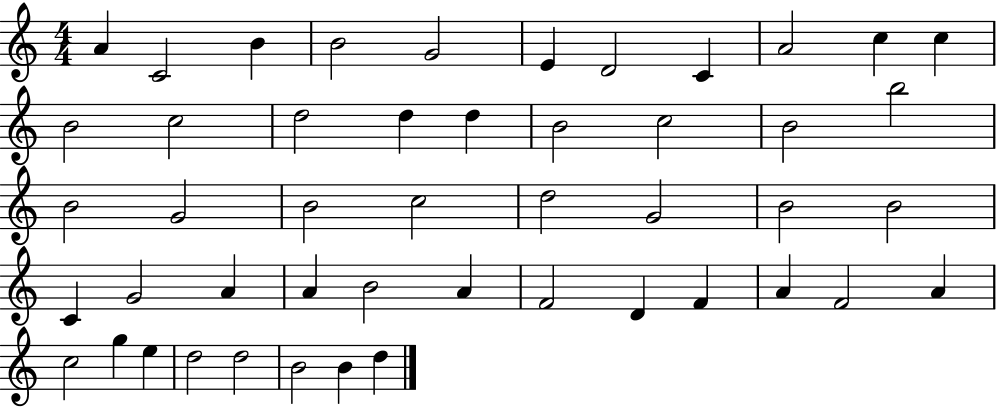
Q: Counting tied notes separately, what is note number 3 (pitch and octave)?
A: B4